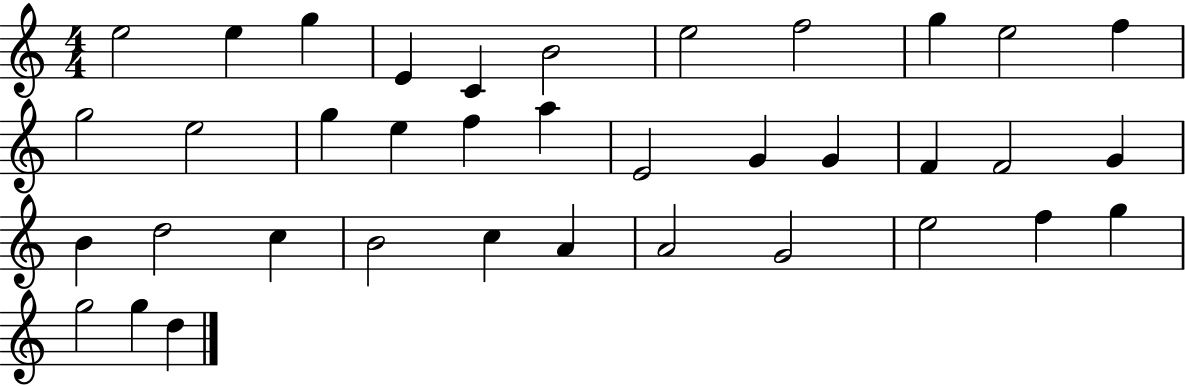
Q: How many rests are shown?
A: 0